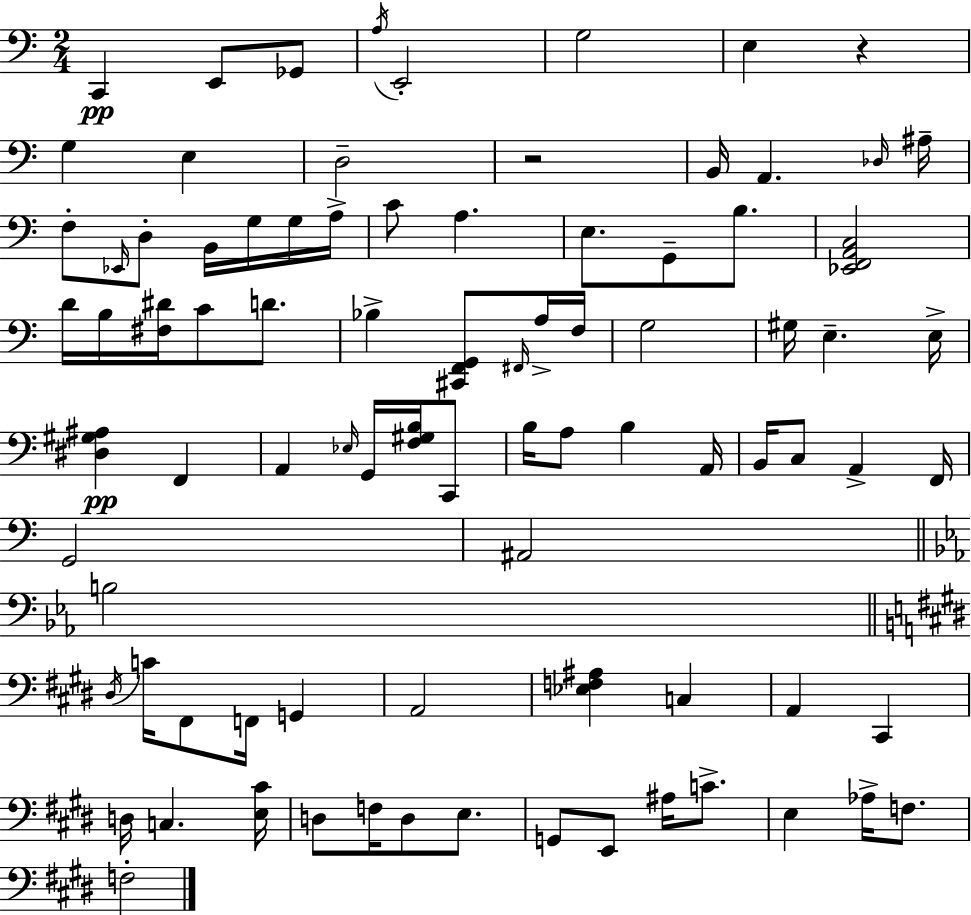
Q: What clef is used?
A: bass